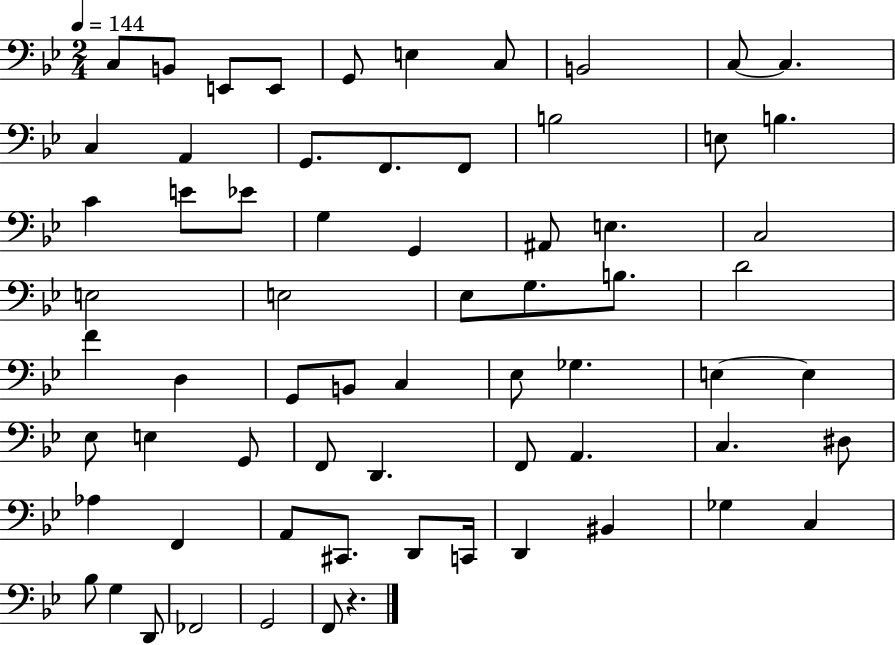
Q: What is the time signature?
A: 2/4